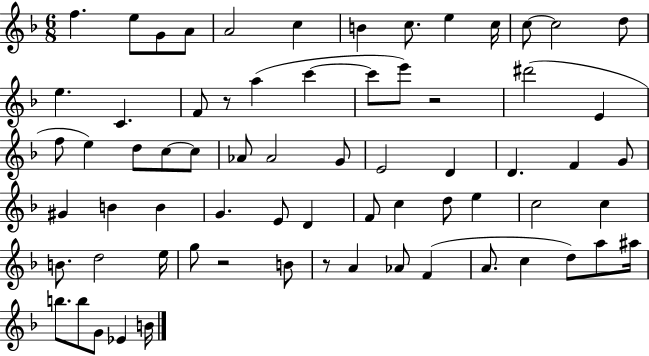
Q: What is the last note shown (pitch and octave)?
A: B4